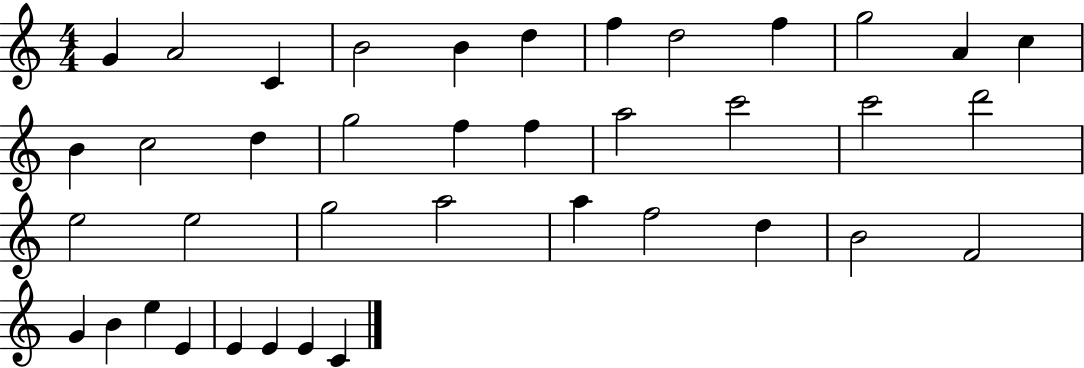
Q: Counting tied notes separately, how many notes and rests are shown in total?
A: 39